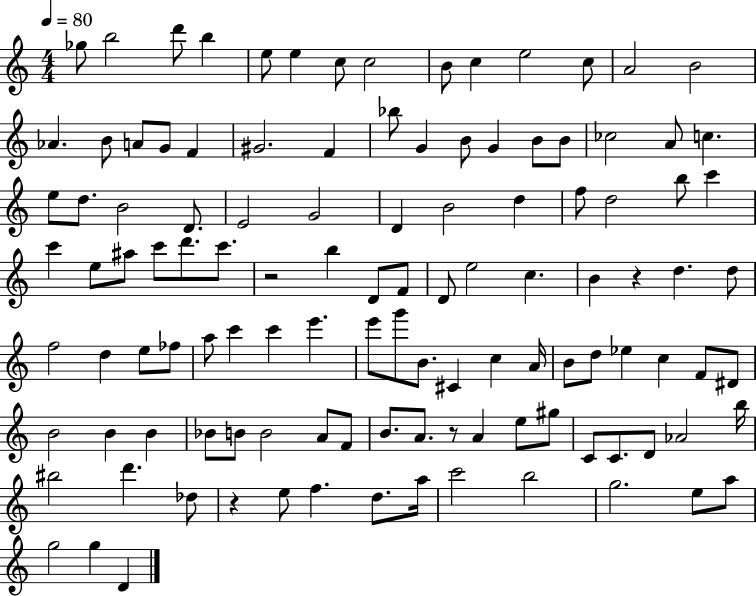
X:1
T:
M:4/4
L:1/8
Q:1/4=80
K:C
_g b4 d' b2 | e e2 c c4 | B c2 e4 c | A4 B4 |
_A3 B =A G F2 | ^G6 F2 | _b G2 =B G2 =B =B | _c4 A =c3 |
e d3/2 B4 D3/2 | E4 G4 | D2 B4 d2 | f d4 b c'2 |
c'2 e ^a c' d'3/2 c'3/2 | z4 b2 D F | D e4 c3 | B2 z2 d3 d |
f4 d2 e _f | a c'2 c'2 e'3 | e' g' B3/2 ^C2 =c2 A/2 | B d _e2 c2 F ^D |
B4 B2 B2 | _B =B =B4 A F | B3/2 A3/2 z A2 e ^g | C C3/2 D _A4 b/2 |
^b4 d'3 _d | z2 e f3 d3/2 a/2 | c'4 b4 | g6 e a |
g4 g2 D2 |]